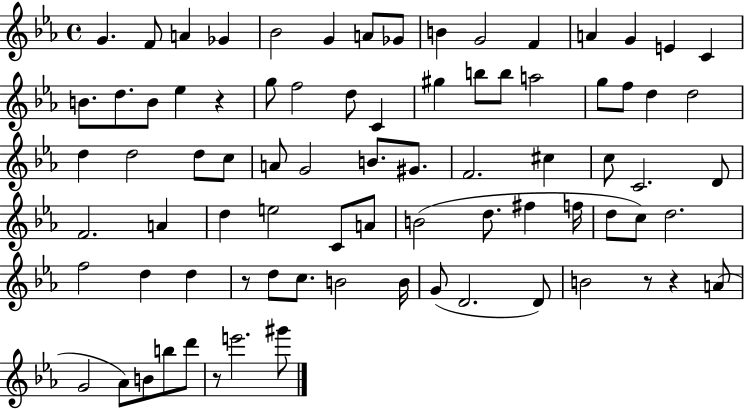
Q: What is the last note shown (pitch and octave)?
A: G#6